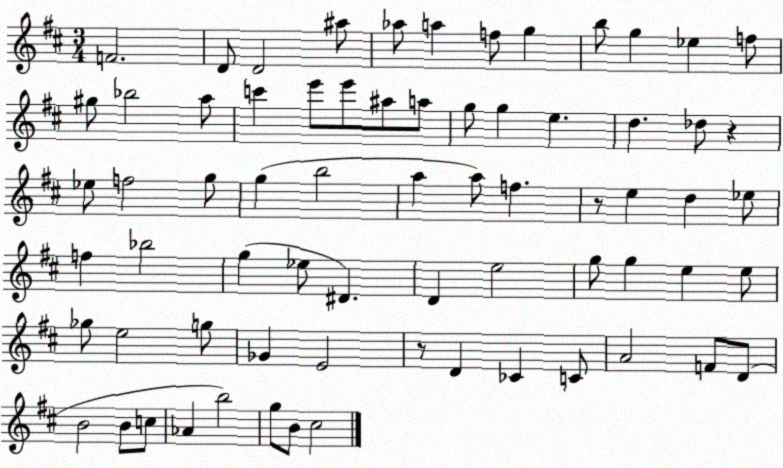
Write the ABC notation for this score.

X:1
T:
M:3/4
L:1/8
K:D
=F6 | D D4 ^a | _a =a2 =f g2 | b g2 _e2 =f |
^g _b4 a | =c'2 e' e' ^a =a | g g2 e3 | d3 _d z2 |
_e =f4 g | (g2 b4 | a2 a) =f3 | z e2 d2 _e |
=f2 _b4 | (g2 _e ^D3) | D2 e4 | g g2 e2 e |
_g e4 =g | _G2 E4 | z D2 _C2 =C | A4 =F (D |
B4 B =c | _A2 b4) | g B c4 |]